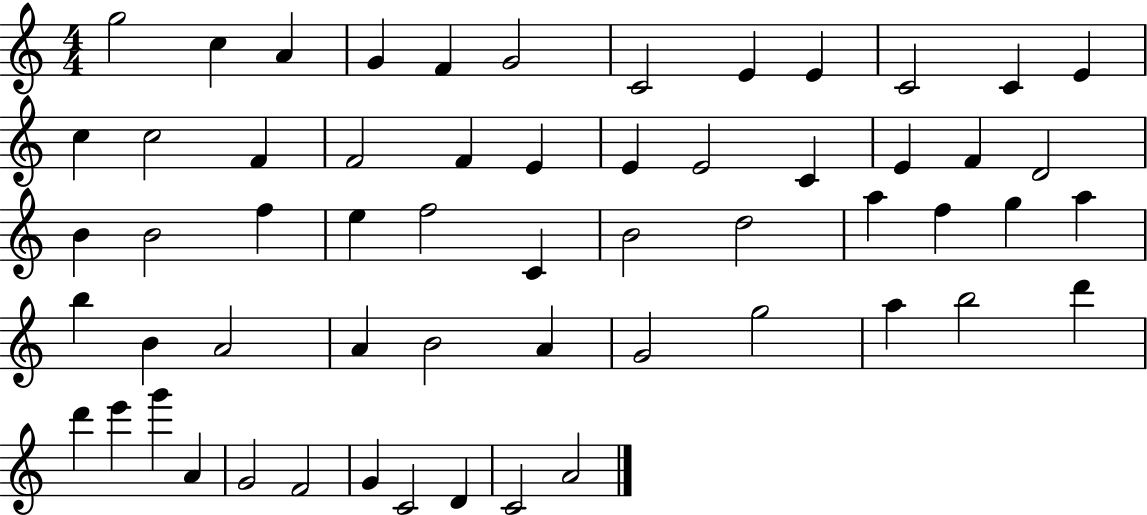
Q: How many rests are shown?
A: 0